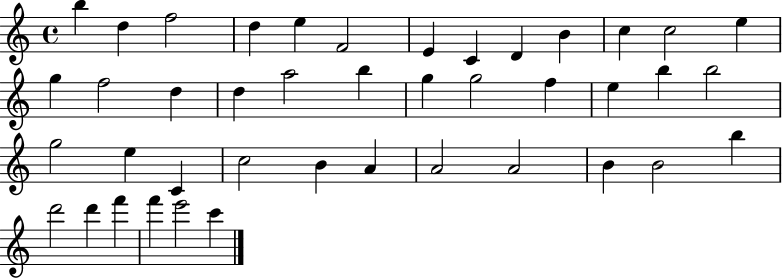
B5/q D5/q F5/h D5/q E5/q F4/h E4/q C4/q D4/q B4/q C5/q C5/h E5/q G5/q F5/h D5/q D5/q A5/h B5/q G5/q G5/h F5/q E5/q B5/q B5/h G5/h E5/q C4/q C5/h B4/q A4/q A4/h A4/h B4/q B4/h B5/q D6/h D6/q F6/q F6/q E6/h C6/q